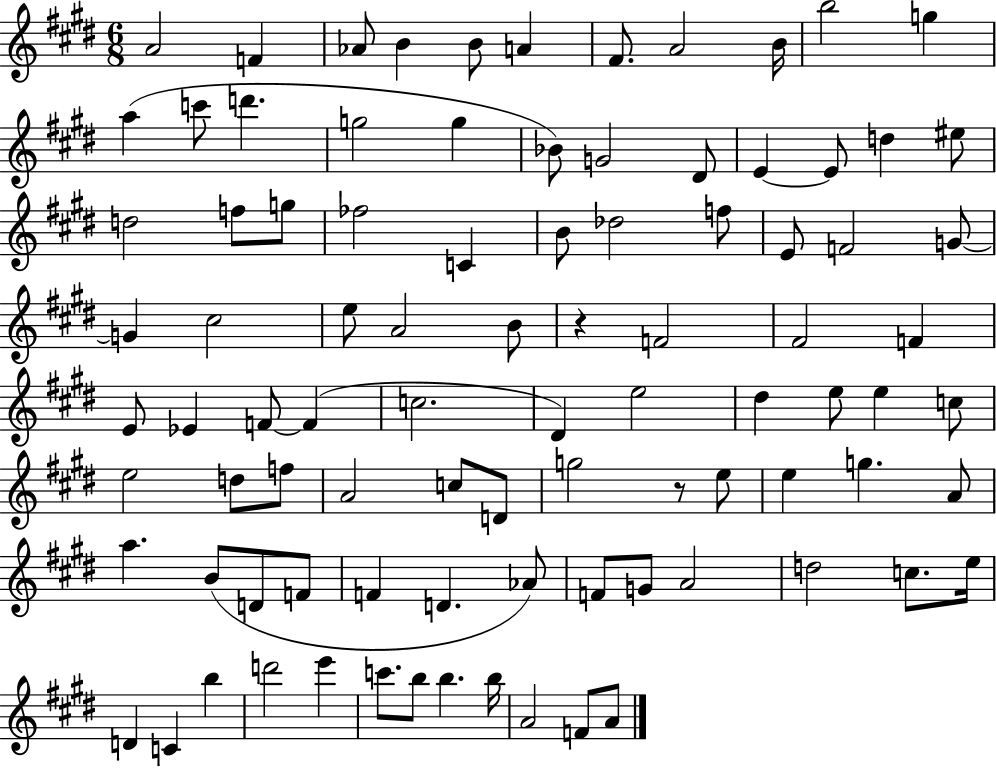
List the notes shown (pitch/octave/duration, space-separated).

A4/h F4/q Ab4/e B4/q B4/e A4/q F#4/e. A4/h B4/s B5/h G5/q A5/q C6/e D6/q. G5/h G5/q Bb4/e G4/h D#4/e E4/q E4/e D5/q E#5/e D5/h F5/e G5/e Fb5/h C4/q B4/e Db5/h F5/e E4/e F4/h G4/e G4/q C#5/h E5/e A4/h B4/e R/q F4/h F#4/h F4/q E4/e Eb4/q F4/e F4/q C5/h. D#4/q E5/h D#5/q E5/e E5/q C5/e E5/h D5/e F5/e A4/h C5/e D4/e G5/h R/e E5/e E5/q G5/q. A4/e A5/q. B4/e D4/e F4/e F4/q D4/q. Ab4/e F4/e G4/e A4/h D5/h C5/e. E5/s D4/q C4/q B5/q D6/h E6/q C6/e. B5/e B5/q. B5/s A4/h F4/e A4/e